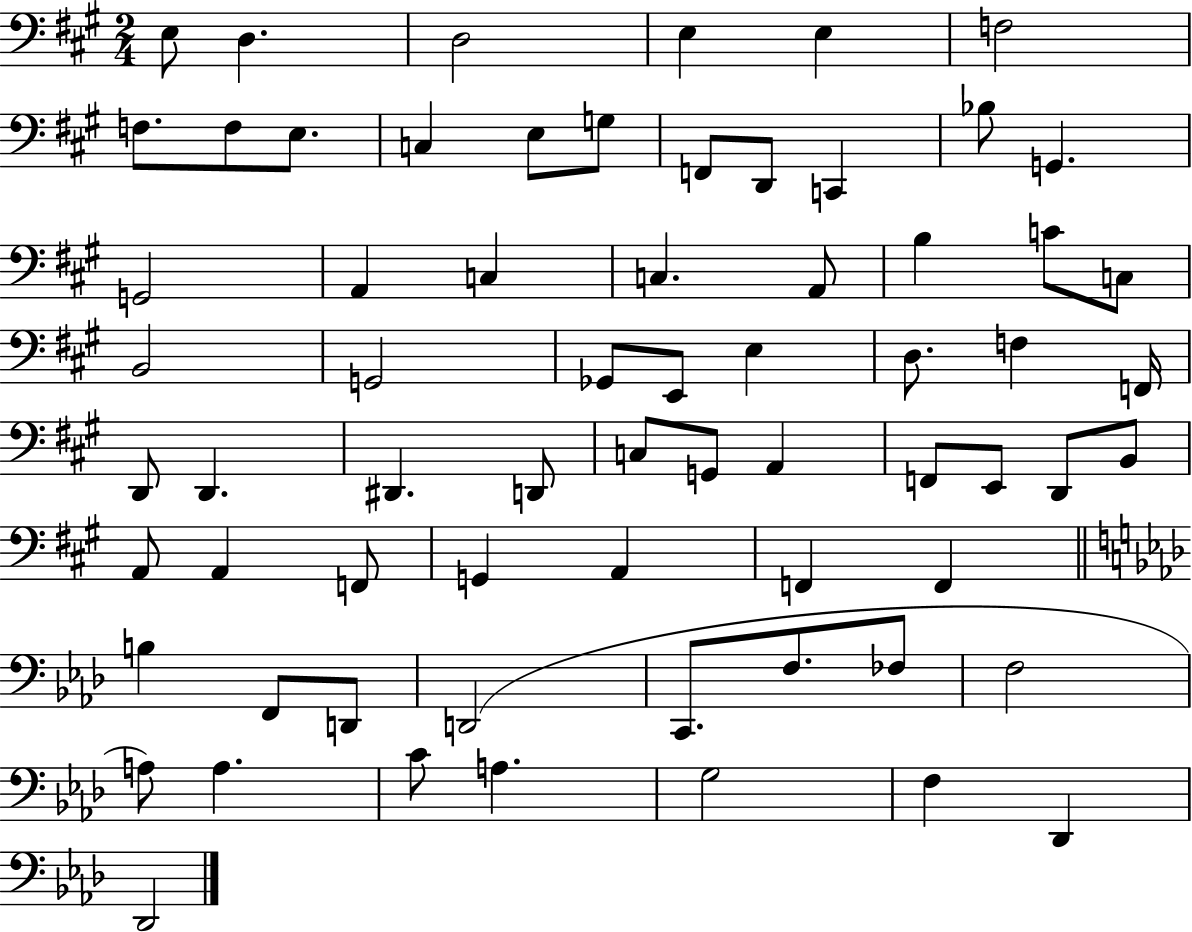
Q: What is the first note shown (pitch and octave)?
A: E3